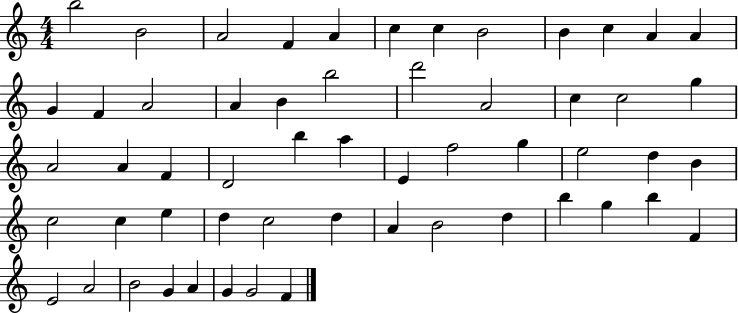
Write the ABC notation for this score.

X:1
T:
M:4/4
L:1/8
K:C
b4 B4 | A4 F2 A2 | c2 c2 B4 | B2 c2 A2 A2 |
G2 F2 A4 | A2 B2 b4 | d'4 A4 | c2 c4 g2 |
A4 A2 F2 | D4 b2 a2 | E2 f4 g2 | e4 d2 B2 |
c4 c2 e2 | d2 c4 d2 | A2 B4 d2 | b2 g2 b2 F2 |
E4 A4 | B4 G2 A2 | G2 G4 F2 |]